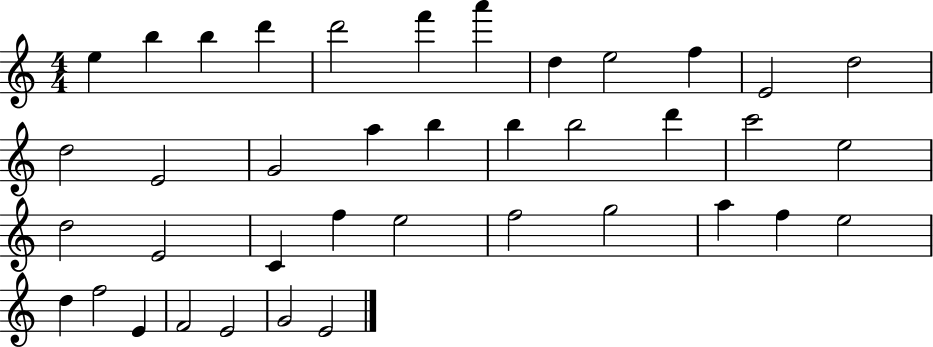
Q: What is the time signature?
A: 4/4